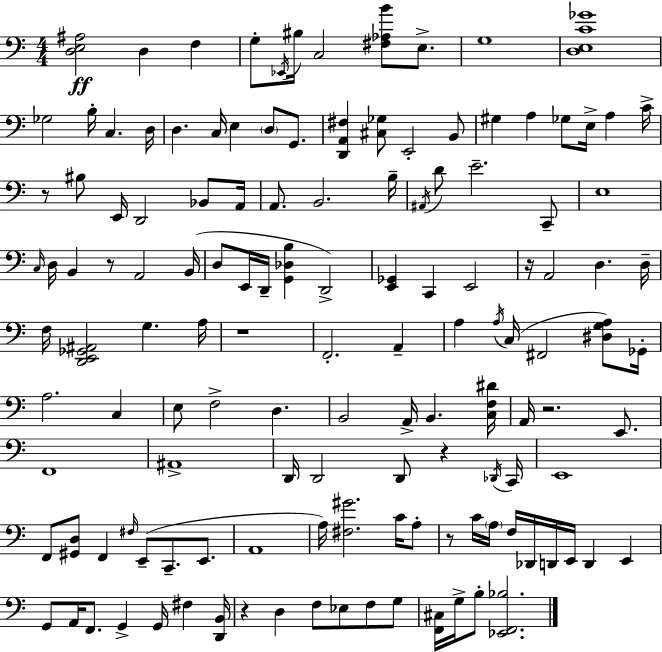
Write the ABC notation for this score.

X:1
T:
M:4/4
L:1/8
K:Am clef=bass
!ff![D,E,^A,]4 D,2 F,2 | .G, {/_E,,/2} ^B,/2 C,4 [^F,_A,=B] !accent!=E,3/2 | G,8 | [D,E,C_G]8 |
_G,4 .B,/2 C,3 D,/2 | D,3 C,/2 E,2 D, G,,3/2 | [D,,A,,^F,]2 [^C,_G,] .E,,4 B,, | ^G,2 A,2 _G, !accent!E,/2 A,2 !accent!C/2 |
z ^B, E,,/2 D,,4 _B,, A,,/2 | A,,3/2 B,,6 !tenuto!B,/2 | {/^A,,/2} D !tenuto!E6 !tenuto!C,, | E,8 |
{C,/2} D,/2 B,,2 z A,,4 (B,,/2 | D, E,,/2 !tenuto!D,,/2 [G,,_D,B,]2 !accent!=D,,4) | [E,,_G,,]2 C,,2 E,,4 | z/2 A,,4 D,3 !tenuto!D,/2 |
F,/2 [D,,E,,_G,,^A,,]4 =G,3 =A,/2 | z8 | .F,,6 !tenuto!A,,2 | A,2 {/A,/2} (C,/2 ^F,,4 [^D,G,A,]) ._G,,/2 |
A,6 C,2 | E, !accent!F,4 D,3 | B,,4 !accent!A,,/2 B,,3 [C,F,^D]/2 | A,,/2 z6 E,,3/2 |
F,,8 | !accent!^A,,8 | D,,/2 D,,4 D,, z2 {/_D,,/2} C,,/2 | E,,8 |
F,, [^G,,D,] F,,2 {^F,/2} (!tenuto!E,, !tenuto!C,,3/2 E,,3/2 | A,,8 | A,/2) [^F,^G]6 C/2 .A, | z C/2 A,/2 F,/2 _D,,/2 =D,,/2 E,,/2 =D,,2 E,,2 |
G,, A,,/2 F,,3/2 !accent!G,,2 G,,/2 ^F,2 [D,,B,,]/2 | z2 D,2 F, _E, F, G, | [F,,^C,]/2 !accent!G,/2 .B, [_E,,F,,_B,]6 |]